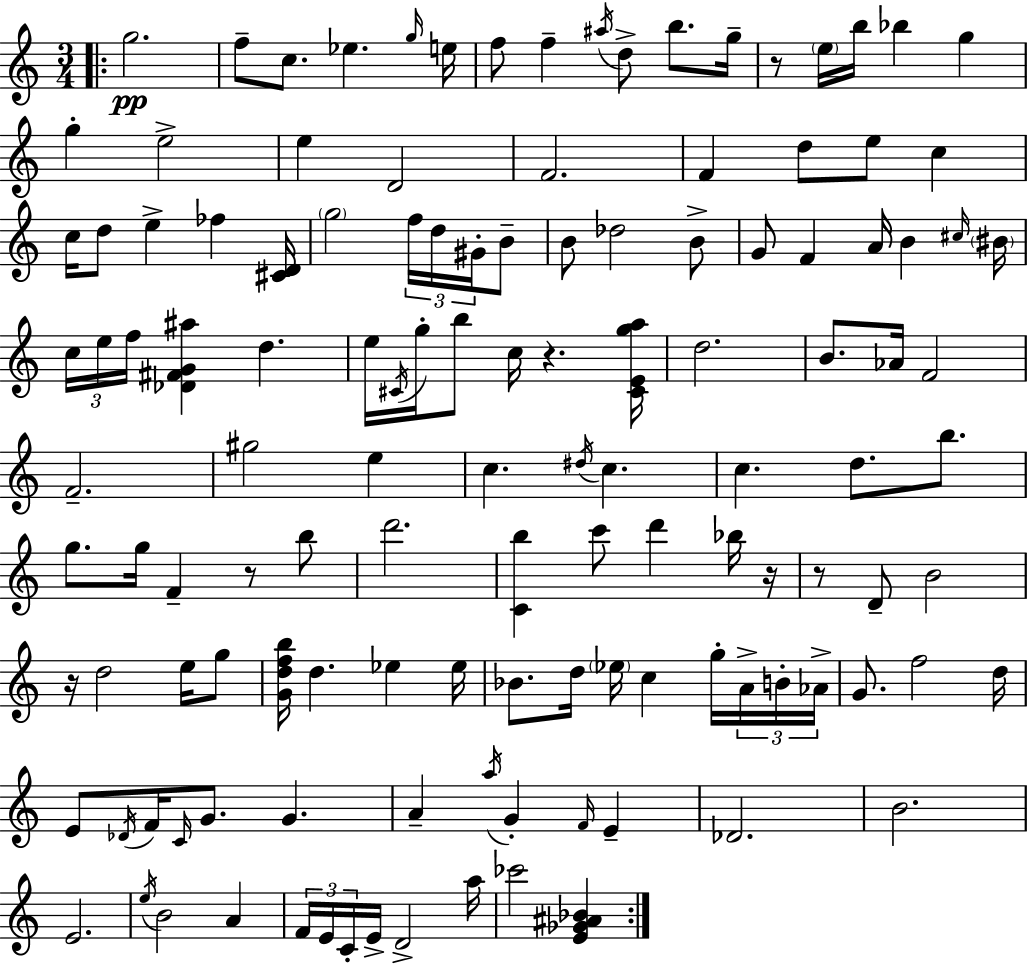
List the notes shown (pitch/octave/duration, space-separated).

G5/h. F5/e C5/e. Eb5/q. {G5/s} E5/s F5/e F5/q {A#5/s} D5/e B5/e. G5/s R/e E5/s B5/s Bb5/q G5/q G5/q E5/h E5/q D4/h F4/h. F4/q D5/e E5/e C5/q C5/s D5/e E5/q Fb5/q [C#4,D4]/s G5/h 3(F5/s D5/s G#4/s) B4/e B4/e Db5/h B4/e G4/e F4/q A4/s B4/q {C#5/s} B#4/s 3(C5/s E5/s F5/s) [Db4,F#4,G4,A#5]/q D5/q. E5/s {C#4/s} G5/s B5/e C5/s R/q. [C#4,E4,G5,A5]/s D5/h. B4/e. Ab4/s F4/h F4/h. G#5/h E5/q C5/q. {D#5/s} C5/q. C5/q. D5/e. B5/e. G5/e. G5/s F4/q R/e B5/e D6/h. [C4,B5]/q C6/e D6/q Bb5/s R/s R/e D4/e B4/h R/s D5/h E5/s G5/e [G4,D5,F5,B5]/s D5/q. Eb5/q Eb5/s Bb4/e. D5/s Eb5/s C5/q G5/s 3(A4/s B4/s Ab4/s) G4/e. F5/h D5/s E4/e {Db4/s} F4/s {C4/s} G4/e. G4/q. A4/q {A5/s} G4/q {F4/s} E4/q Db4/h. B4/h. E4/h. {E5/s} B4/h A4/q 3(F4/s E4/s C4/s) E4/s D4/h A5/s Cb6/h [E4,Gb4,A#4,Bb4]/q